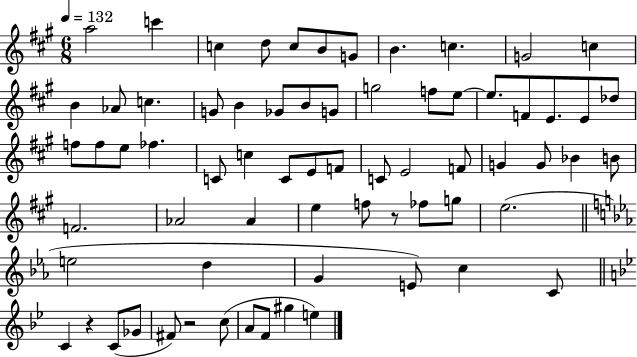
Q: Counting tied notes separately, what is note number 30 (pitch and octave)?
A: E5